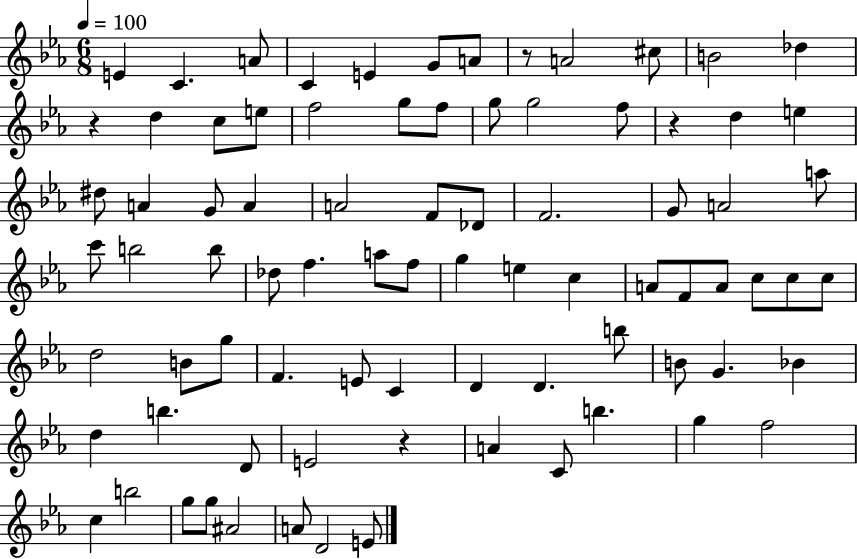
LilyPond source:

{
  \clef treble
  \numericTimeSignature
  \time 6/8
  \key ees \major
  \tempo 4 = 100
  e'4 c'4. a'8 | c'4 e'4 g'8 a'8 | r8 a'2 cis''8 | b'2 des''4 | \break r4 d''4 c''8 e''8 | f''2 g''8 f''8 | g''8 g''2 f''8 | r4 d''4 e''4 | \break dis''8 a'4 g'8 a'4 | a'2 f'8 des'8 | f'2. | g'8 a'2 a''8 | \break c'''8 b''2 b''8 | des''8 f''4. a''8 f''8 | g''4 e''4 c''4 | a'8 f'8 a'8 c''8 c''8 c''8 | \break d''2 b'8 g''8 | f'4. e'8 c'4 | d'4 d'4. b''8 | b'8 g'4. bes'4 | \break d''4 b''4. d'8 | e'2 r4 | a'4 c'8 b''4. | g''4 f''2 | \break c''4 b''2 | g''8 g''8 ais'2 | a'8 d'2 e'8 | \bar "|."
}